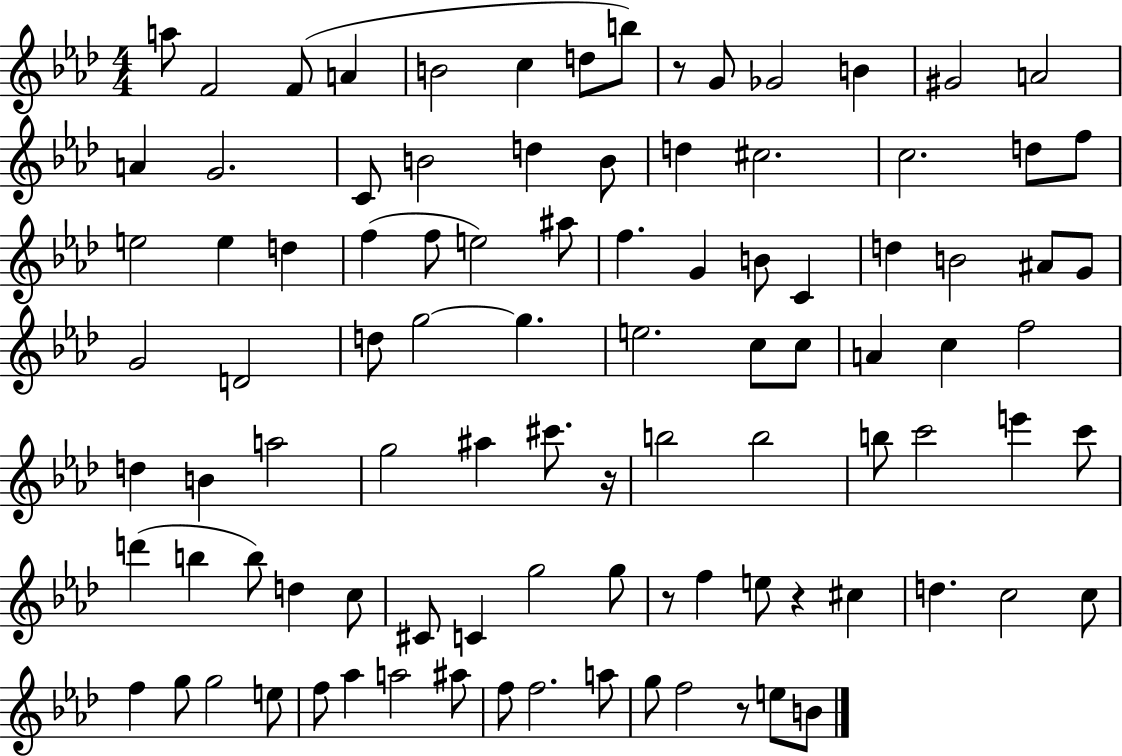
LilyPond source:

{
  \clef treble
  \numericTimeSignature
  \time 4/4
  \key aes \major
  a''8 f'2 f'8( a'4 | b'2 c''4 d''8 b''8) | r8 g'8 ges'2 b'4 | gis'2 a'2 | \break a'4 g'2. | c'8 b'2 d''4 b'8 | d''4 cis''2. | c''2. d''8 f''8 | \break e''2 e''4 d''4 | f''4( f''8 e''2) ais''8 | f''4. g'4 b'8 c'4 | d''4 b'2 ais'8 g'8 | \break g'2 d'2 | d''8 g''2~ g''4. | e''2. c''8 c''8 | a'4 c''4 f''2 | \break d''4 b'4 a''2 | g''2 ais''4 cis'''8. r16 | b''2 b''2 | b''8 c'''2 e'''4 c'''8 | \break d'''4( b''4 b''8) d''4 c''8 | cis'8 c'4 g''2 g''8 | r8 f''4 e''8 r4 cis''4 | d''4. c''2 c''8 | \break f''4 g''8 g''2 e''8 | f''8 aes''4 a''2 ais''8 | f''8 f''2. a''8 | g''8 f''2 r8 e''8 b'8 | \break \bar "|."
}